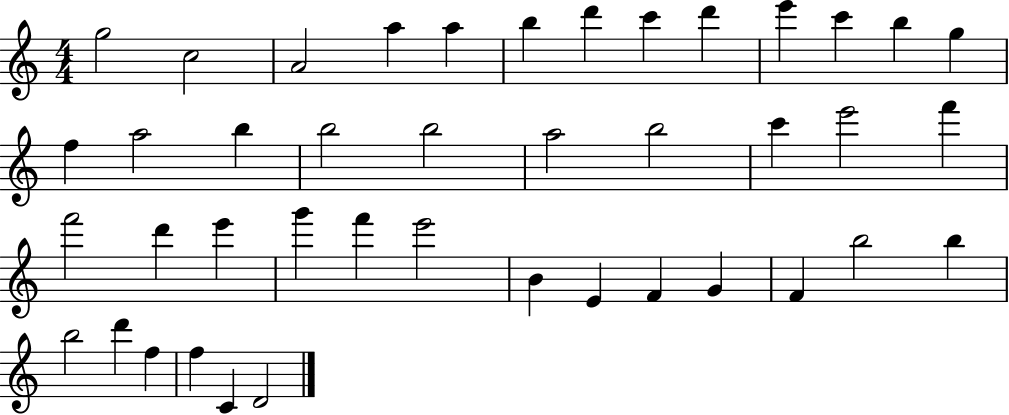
{
  \clef treble
  \numericTimeSignature
  \time 4/4
  \key c \major
  g''2 c''2 | a'2 a''4 a''4 | b''4 d'''4 c'''4 d'''4 | e'''4 c'''4 b''4 g''4 | \break f''4 a''2 b''4 | b''2 b''2 | a''2 b''2 | c'''4 e'''2 f'''4 | \break f'''2 d'''4 e'''4 | g'''4 f'''4 e'''2 | b'4 e'4 f'4 g'4 | f'4 b''2 b''4 | \break b''2 d'''4 f''4 | f''4 c'4 d'2 | \bar "|."
}